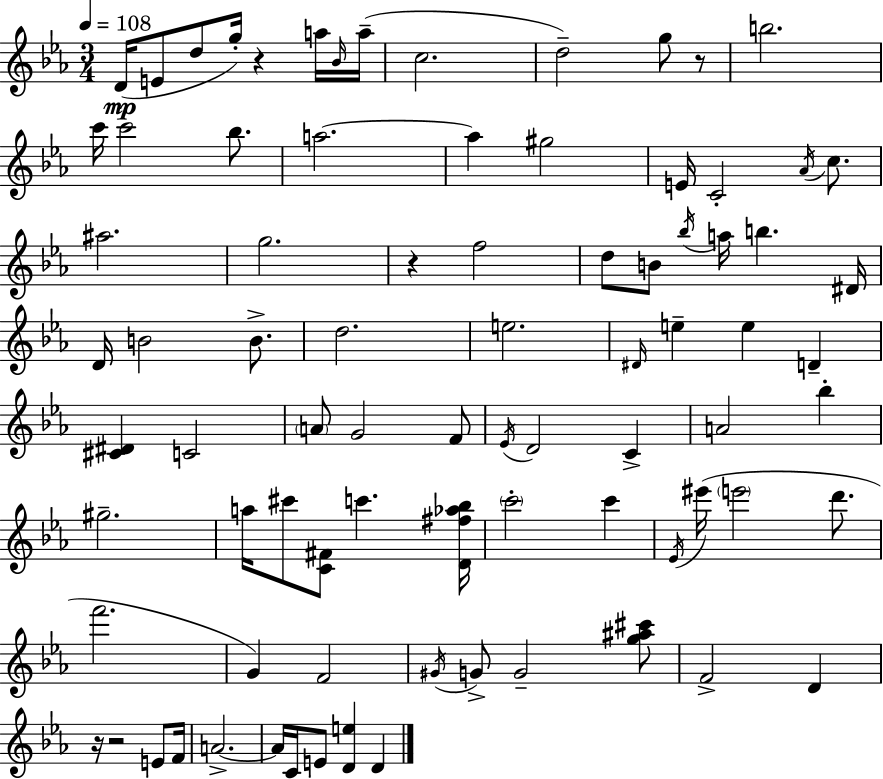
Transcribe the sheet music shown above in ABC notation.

X:1
T:
M:3/4
L:1/8
Q:1/4=108
K:Eb
(!mp!D/2 =E d .g/2) z2 =a/2 {B/2} (!tenuto!=a/2 | c6 | !tenuto!d4) g z | =b6 |
c'/2 c'4 b3/2 | =a6- | =a2 ^g4 | =E/2 .C4 {/A/2} c3/2 |
^a6 | g6 | z2 f4 | d =B {/_b/2} =a/2 =b3 ^D/2 |
D/2 =B4 !accent!=B3/2 | d6 | =e6 | {^D/2} !tenuto!=e2 =e2 !tenuto!=D2 |
[^C^D]2 =C4 | =A G4 F | {/E/2} D4 !accent!C2 | =A4 .b2 |
!tenuto!^g6 | =a/2 ^c' [=C^F] =c'3 [D^f_ab]/2 | .c'4 c'2 | {/E/2} (^e'/2 =e'4 d'3/2 |
f'6 | G2) F4 | {/^G/2} !accent!=G !tenuto!=G4 [=g^a^c'] | !accent!F4 D2 |
z/2 z4 =E F/2 | !accent!=A6- | =A/2 C/2 =E [D=e]2 D2 |]